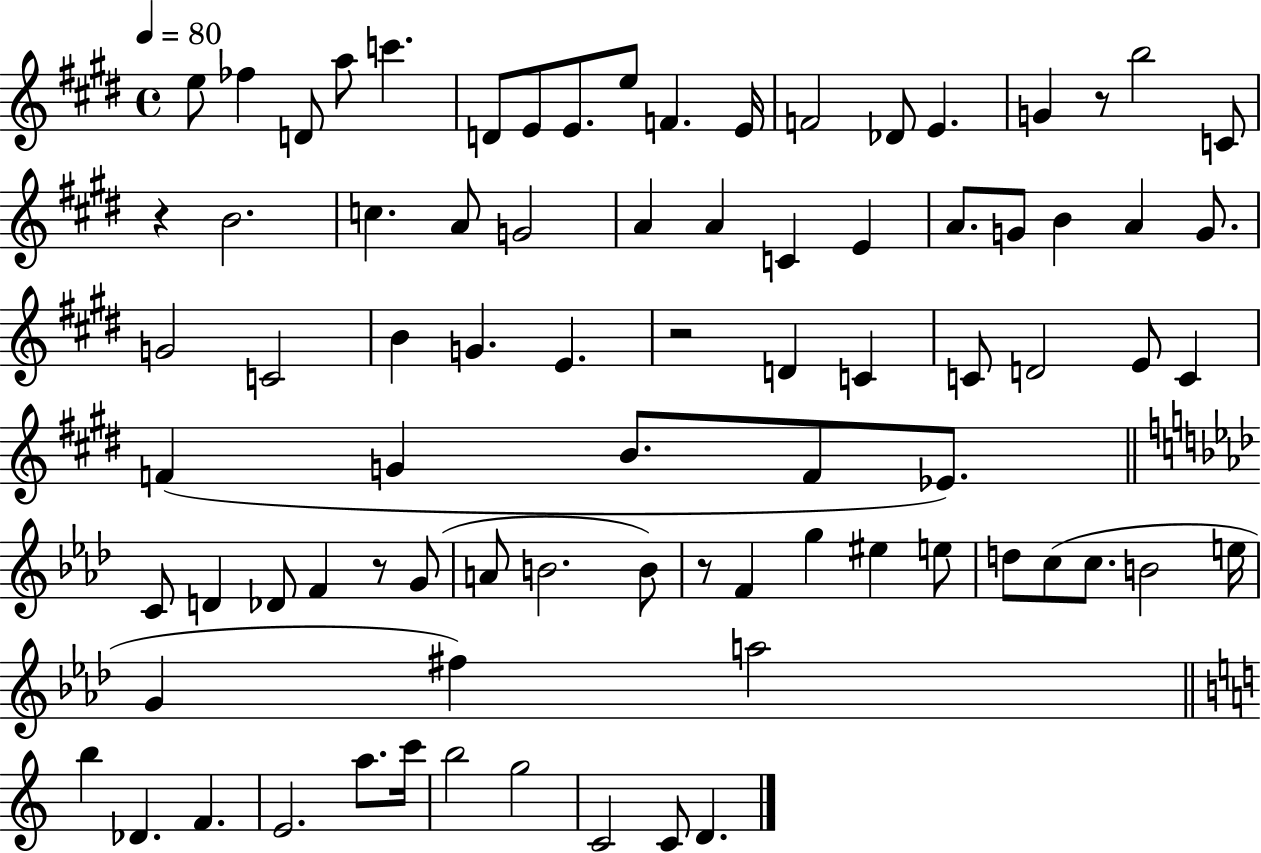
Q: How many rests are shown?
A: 5